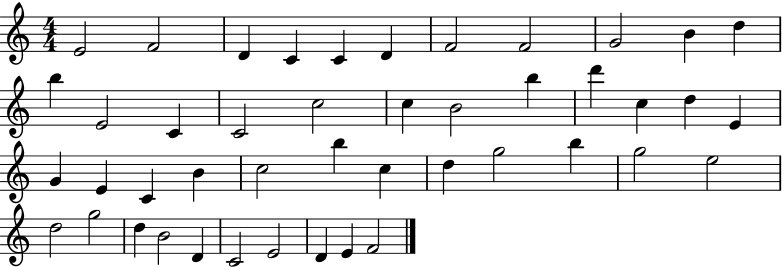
{
  \clef treble
  \numericTimeSignature
  \time 4/4
  \key c \major
  e'2 f'2 | d'4 c'4 c'4 d'4 | f'2 f'2 | g'2 b'4 d''4 | \break b''4 e'2 c'4 | c'2 c''2 | c''4 b'2 b''4 | d'''4 c''4 d''4 e'4 | \break g'4 e'4 c'4 b'4 | c''2 b''4 c''4 | d''4 g''2 b''4 | g''2 e''2 | \break d''2 g''2 | d''4 b'2 d'4 | c'2 e'2 | d'4 e'4 f'2 | \break \bar "|."
}